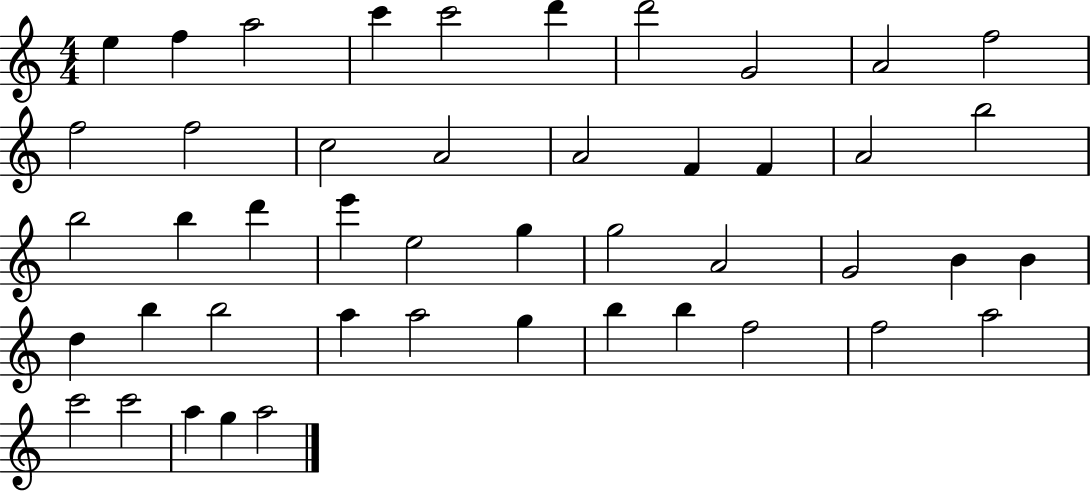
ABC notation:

X:1
T:
M:4/4
L:1/8
K:C
e2 f2 a4 | c'2 c'4 d'2 | d'4 G4 | A4 f4 |
f4 f4 | c4 A4 | A4 F2 F2 | A4 b4 |
b4 b2 d'2 | e'2 e4 g2 | g4 A4 | G4 B2 B2 |
d2 b2 b4 | a2 a4 g2 | b2 b2 f4 | f4 a4 |
c'4 c'4 | a2 g2 a4 |]